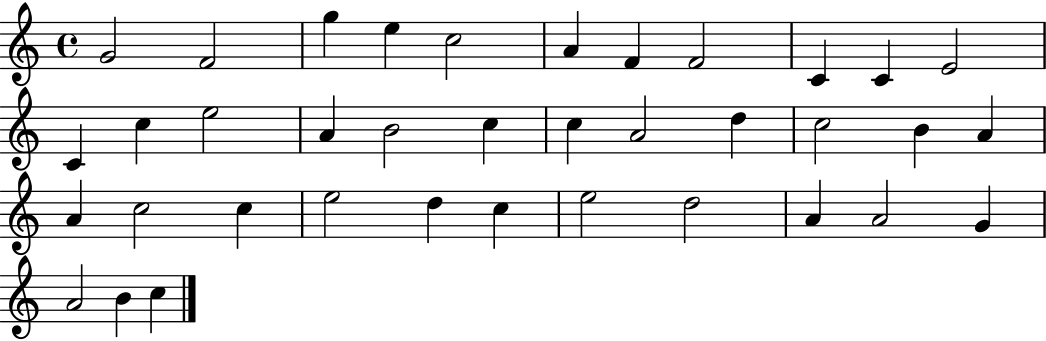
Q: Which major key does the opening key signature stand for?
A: C major